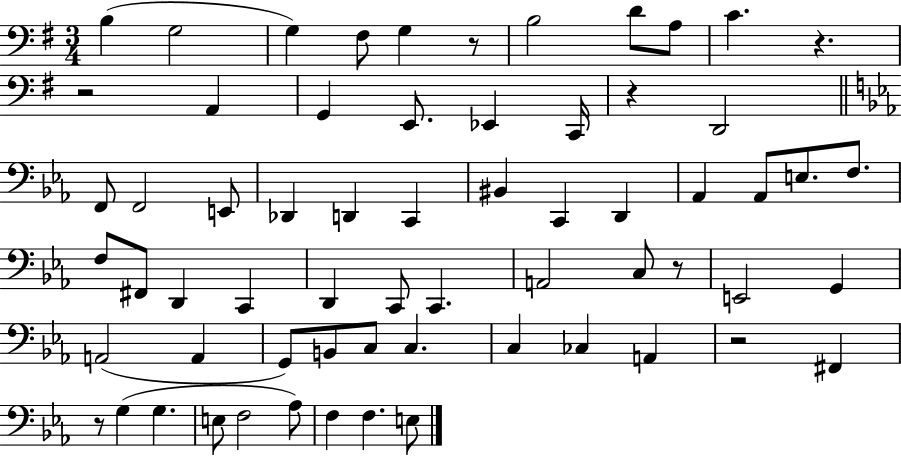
{
  \clef bass
  \numericTimeSignature
  \time 3/4
  \key g \major
  b4( g2 | g4) fis8 g4 r8 | b2 d'8 a8 | c'4. r4. | \break r2 a,4 | g,4 e,8. ees,4 c,16 | r4 d,2 | \bar "||" \break \key ees \major f,8 f,2 e,8 | des,4 d,4 c,4 | bis,4 c,4 d,4 | aes,4 aes,8 e8. f8. | \break f8 fis,8 d,4 c,4 | d,4 c,8 c,4. | a,2 c8 r8 | e,2 g,4 | \break a,2( a,4 | g,8) b,8 c8 c4. | c4 ces4 a,4 | r2 fis,4 | \break r8 g4( g4. | e8 f2 aes8) | f4 f4. e8 | \bar "|."
}